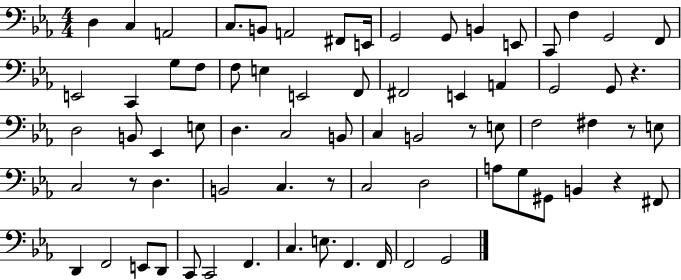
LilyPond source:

{
  \clef bass
  \numericTimeSignature
  \time 4/4
  \key ees \major
  d4 c4 a,2 | c8. b,8 a,2 fis,8 e,16 | g,2 g,8 b,4 e,8 | c,8 f4 g,2 f,8 | \break e,2 c,4 g8 f8 | f8 e4 e,2 f,8 | fis,2 e,4 a,4 | g,2 g,8 r4. | \break d2 b,8 ees,4 e8 | d4. c2 b,8 | c4 b,2 r8 e8 | f2 fis4 r8 e8 | \break c2 r8 d4. | b,2 c4. r8 | c2 d2 | a8 g8 gis,8 b,4 r4 fis,8 | \break d,4 f,2 e,8 d,8 | c,8 c,2 f,4. | c4. e8. f,4. f,16 | f,2 g,2 | \break \bar "|."
}